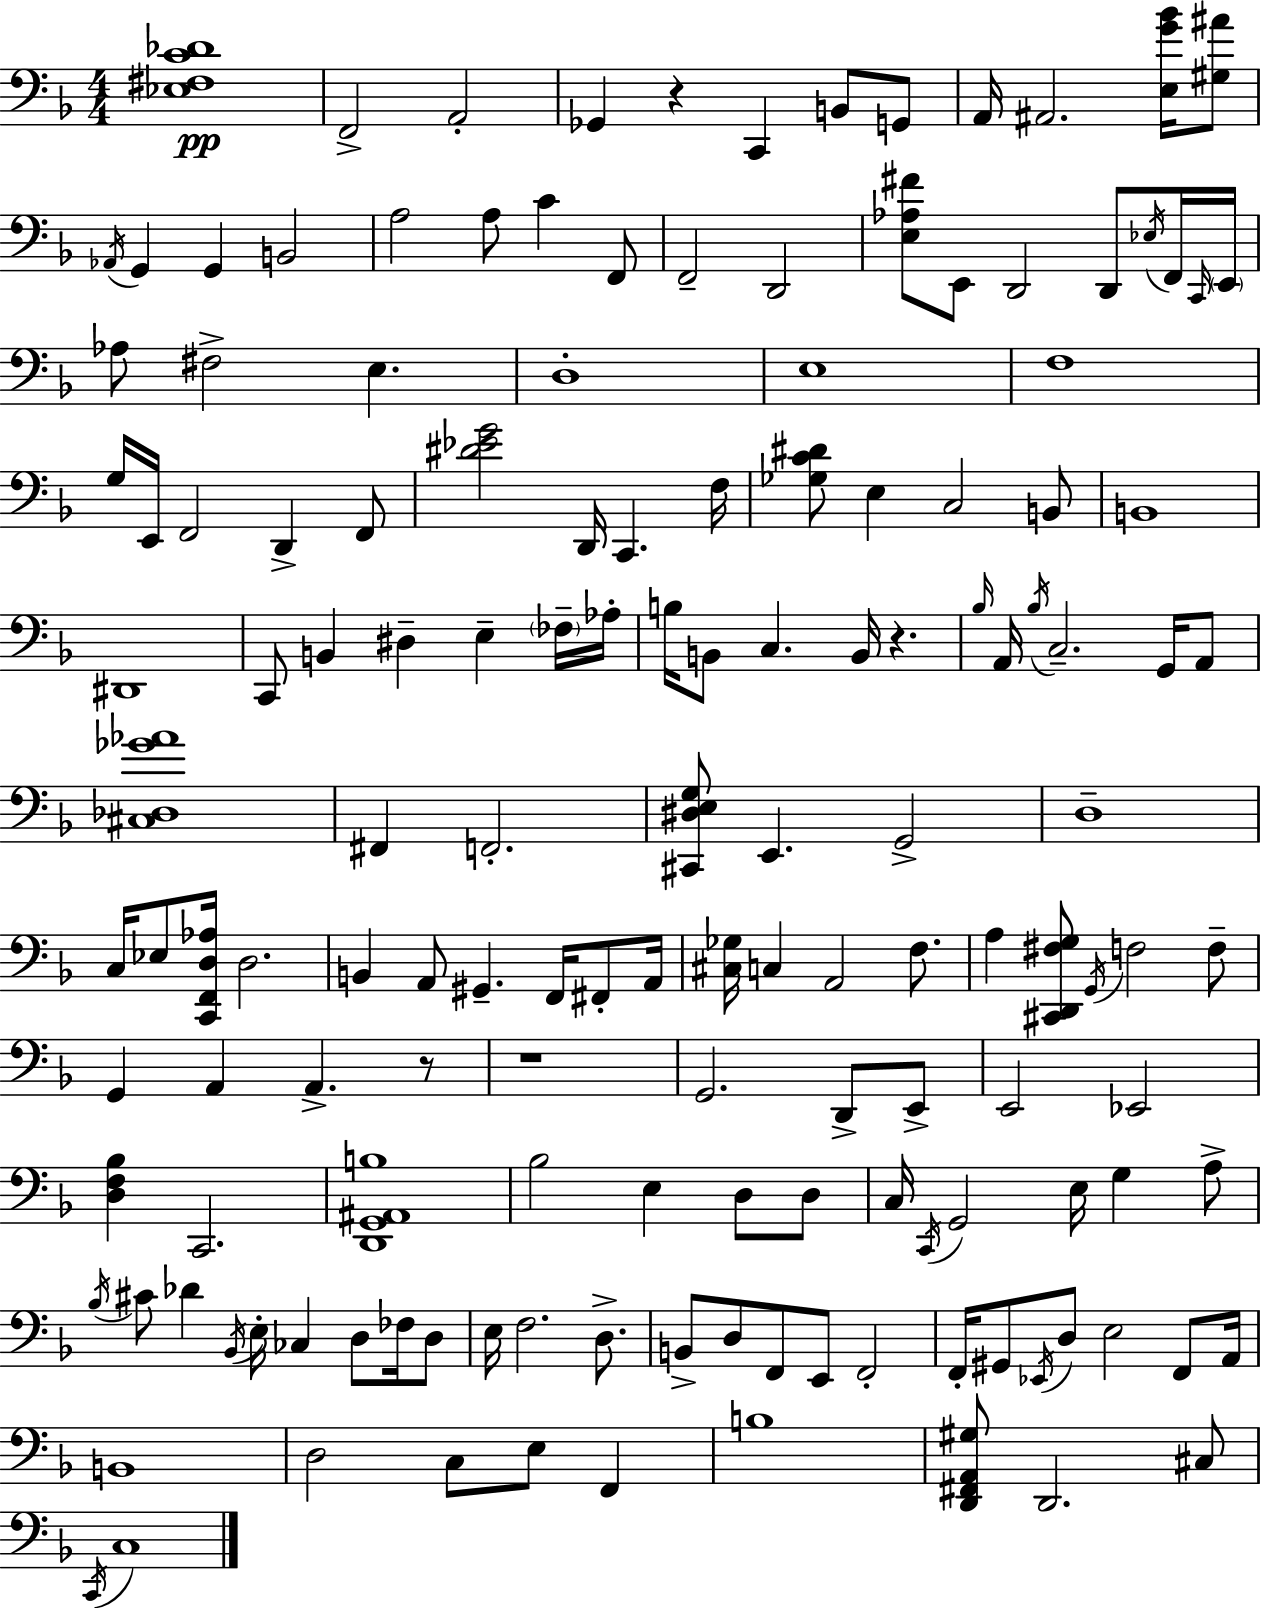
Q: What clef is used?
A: bass